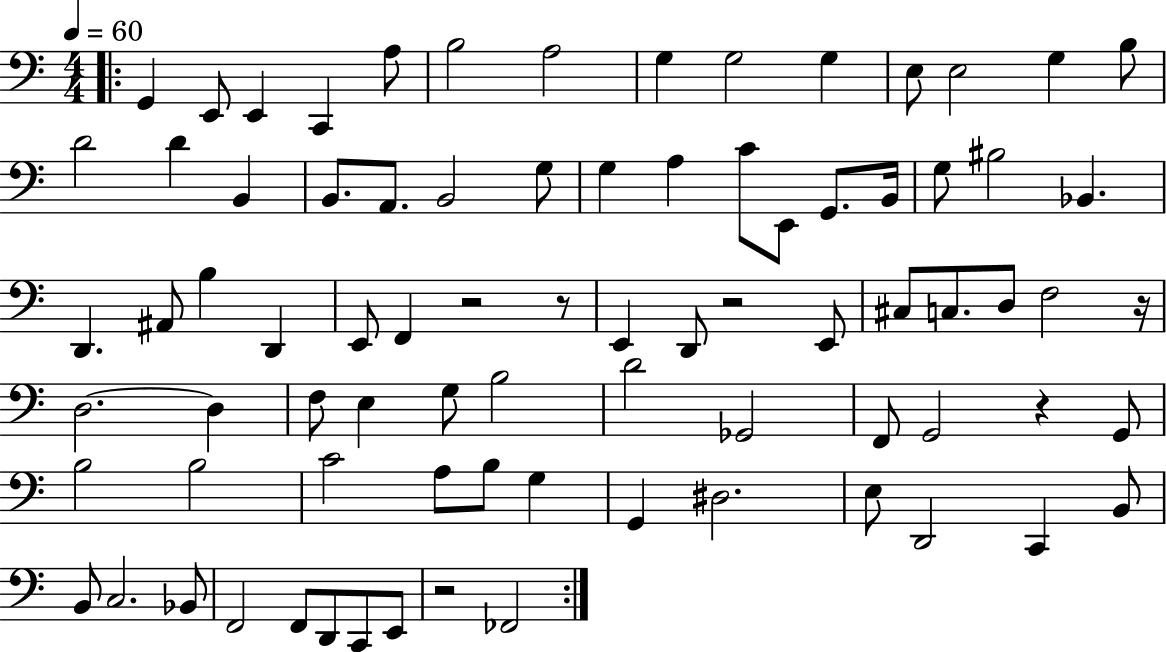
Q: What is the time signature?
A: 4/4